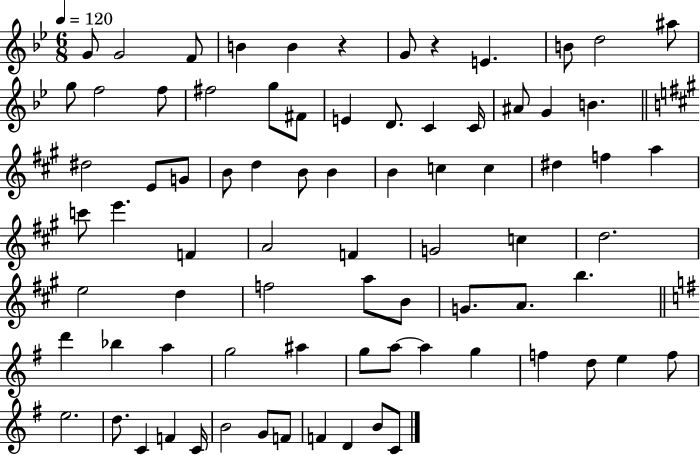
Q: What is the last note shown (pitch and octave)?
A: C4